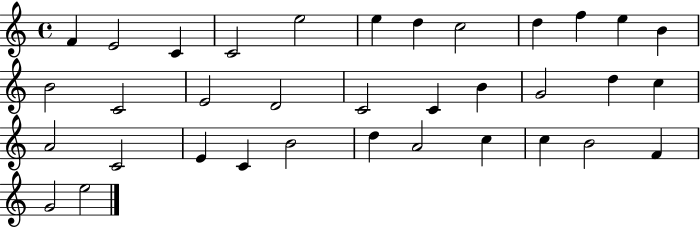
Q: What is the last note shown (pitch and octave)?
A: E5